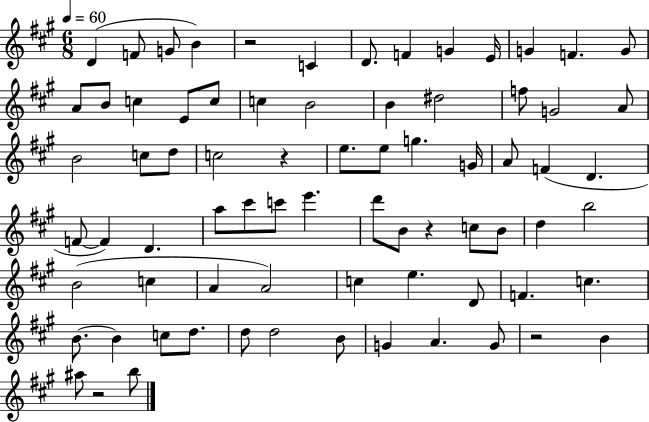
{
  \clef treble
  \numericTimeSignature
  \time 6/8
  \key a \major
  \tempo 4 = 60
  d'4( f'8 g'8 b'4) | r2 c'4 | d'8. f'4 g'4 e'16 | g'4 f'4. g'8 | \break a'8 b'8 c''4 e'8 c''8 | c''4 b'2 | b'4 dis''2 | f''8 g'2 a'8 | \break b'2 c''8 d''8 | c''2 r4 | e''8. e''8 g''4. g'16 | a'8 f'4( d'4. | \break f'8~ f'4) d'4. | a''8 cis'''8 c'''8 e'''4. | d'''8 b'8 r4 c''8 b'8 | d''4 b''2 | \break b'2( c''4 | a'4 a'2) | c''4 e''4. d'8 | f'4. c''4. | \break b'8.~ b'4 c''8 d''8. | d''8 d''2 b'8 | g'4 a'4. g'8 | r2 b'4 | \break ais''8 r2 b''8 | \bar "|."
}